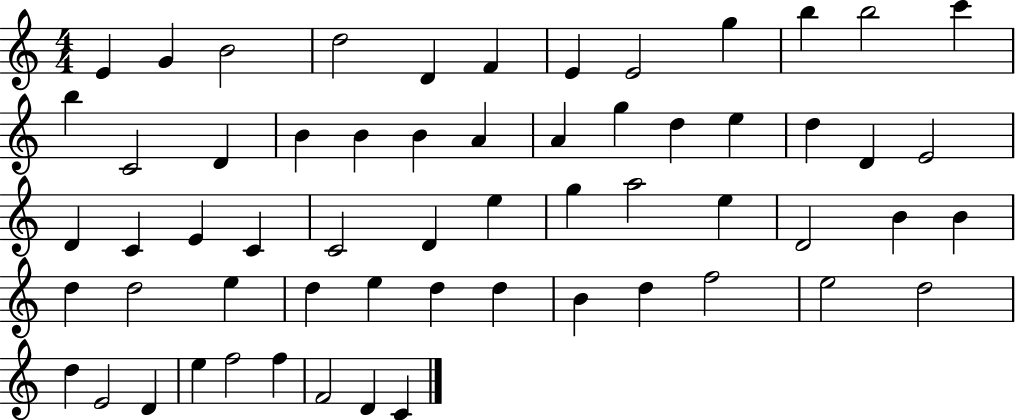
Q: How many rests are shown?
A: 0